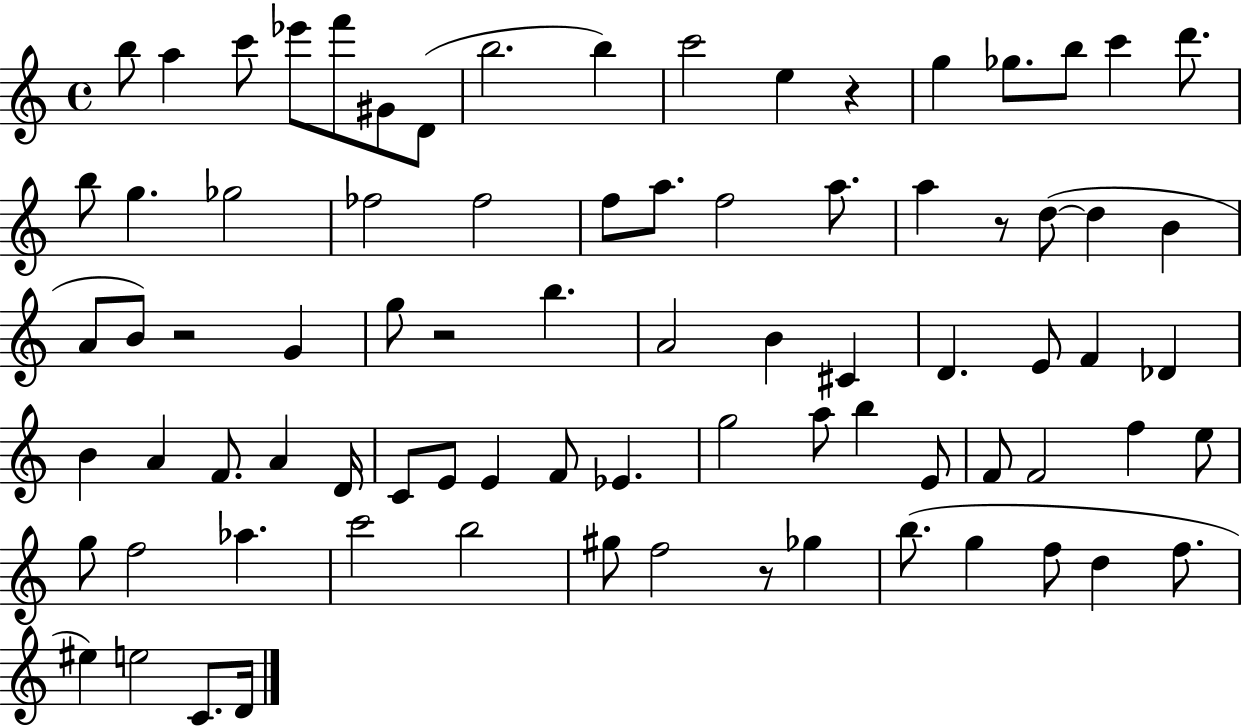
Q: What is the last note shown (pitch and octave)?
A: D4